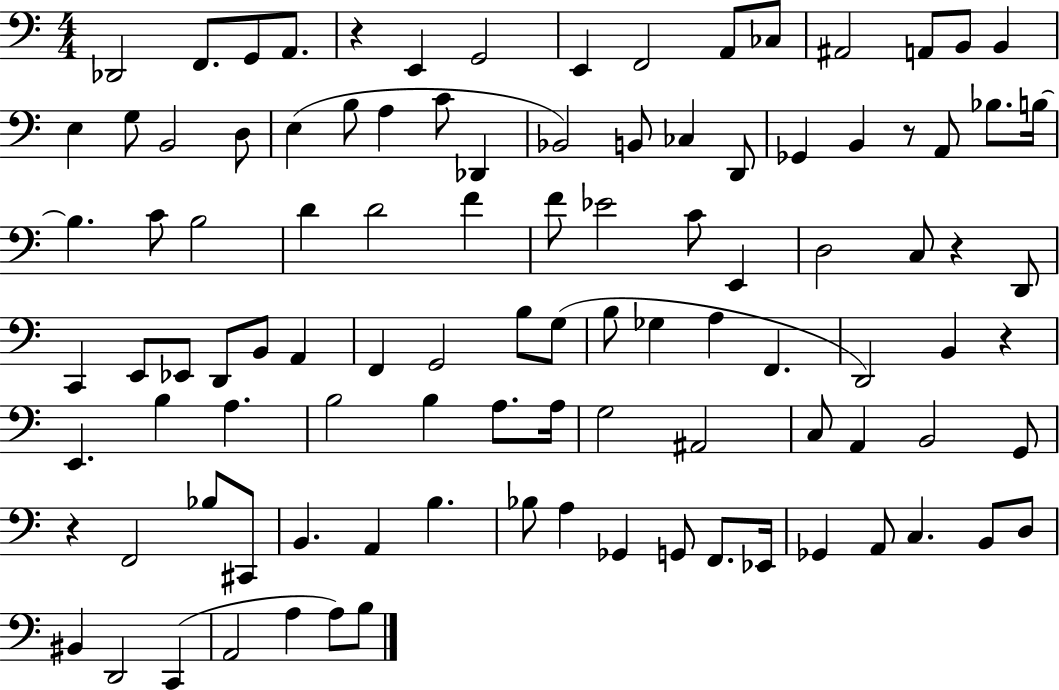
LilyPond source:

{
  \clef bass
  \numericTimeSignature
  \time 4/4
  \key c \major
  des,2 f,8. g,8 a,8. | r4 e,4 g,2 | e,4 f,2 a,8 ces8 | ais,2 a,8 b,8 b,4 | \break e4 g8 b,2 d8 | e4( b8 a4 c'8 des,4 | bes,2) b,8 ces4 d,8 | ges,4 b,4 r8 a,8 bes8. b16~ | \break b4. c'8 b2 | d'4 d'2 f'4 | f'8 ees'2 c'8 e,4 | d2 c8 r4 d,8 | \break c,4 e,8 ees,8 d,8 b,8 a,4 | f,4 g,2 b8 g8( | b8 ges4 a4 f,4. | d,2) b,4 r4 | \break e,4. b4 a4. | b2 b4 a8. a16 | g2 ais,2 | c8 a,4 b,2 g,8 | \break r4 f,2 bes8 cis,8 | b,4. a,4 b4. | bes8 a4 ges,4 g,8 f,8. ees,16 | ges,4 a,8 c4. b,8 d8 | \break bis,4 d,2 c,4( | a,2 a4 a8) b8 | \bar "|."
}